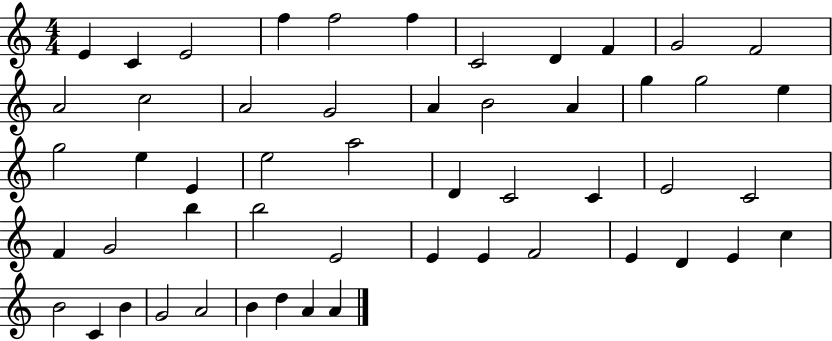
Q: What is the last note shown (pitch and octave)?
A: A4